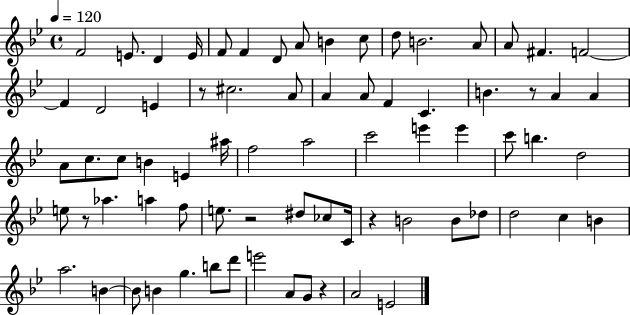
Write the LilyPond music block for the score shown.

{
  \clef treble
  \time 4/4
  \defaultTimeSignature
  \key bes \major
  \tempo 4 = 120
  f'2 e'8. d'4 e'16 | f'8 f'4 d'8 a'8 b'4 c''8 | d''8 b'2. a'8 | a'8 fis'4. f'2~ | \break f'4 d'2 e'4 | r8 cis''2. a'8 | a'4 a'8 f'4 c'4. | b'4. r8 a'4 a'4 | \break a'8 c''8. c''8 b'4 e'4 ais''16 | f''2 a''2 | c'''2 e'''4 e'''4 | c'''8 b''4. d''2 | \break e''8 r8 aes''4. a''4 f''8 | e''8. r2 dis''8 ces''8 c'16 | r4 b'2 b'8 des''8 | d''2 c''4 b'4 | \break a''2. b'4~ | b'8 b'4 g''4. b''8 d'''8 | e'''2 a'8 g'8 r4 | a'2 e'2 | \break \bar "|."
}